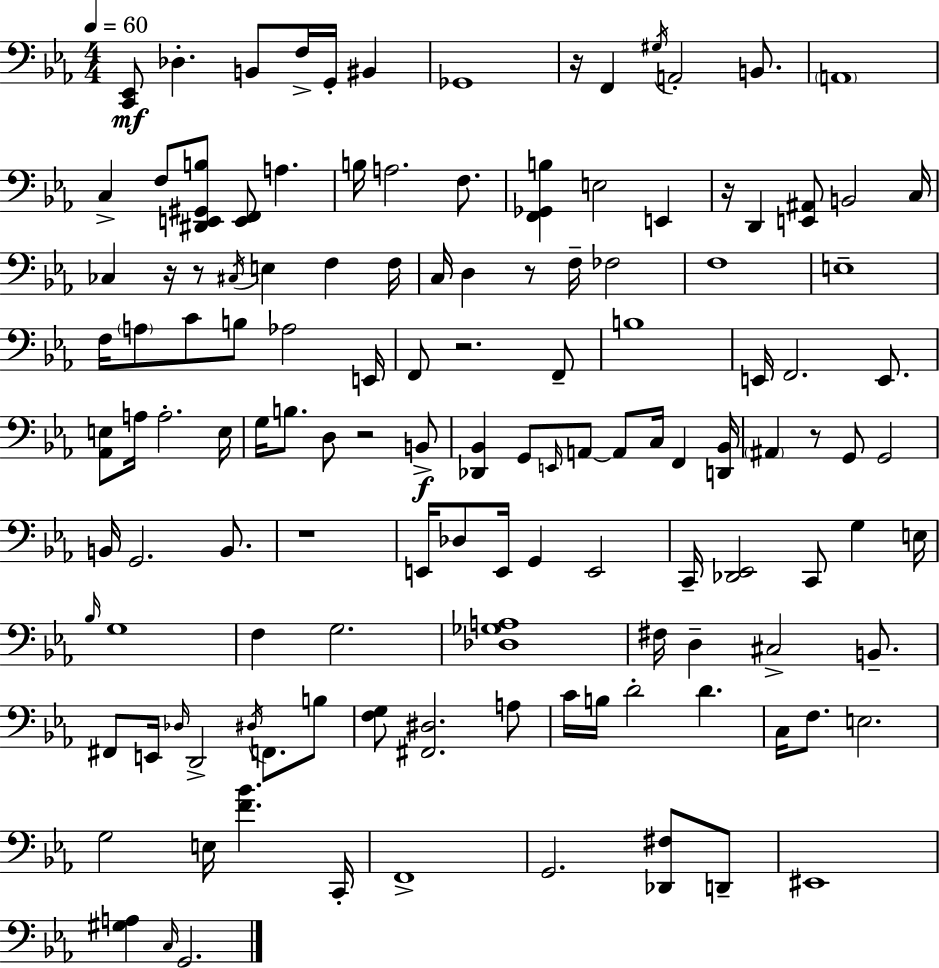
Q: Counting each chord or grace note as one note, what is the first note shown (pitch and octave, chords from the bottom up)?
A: [C2,Eb2]